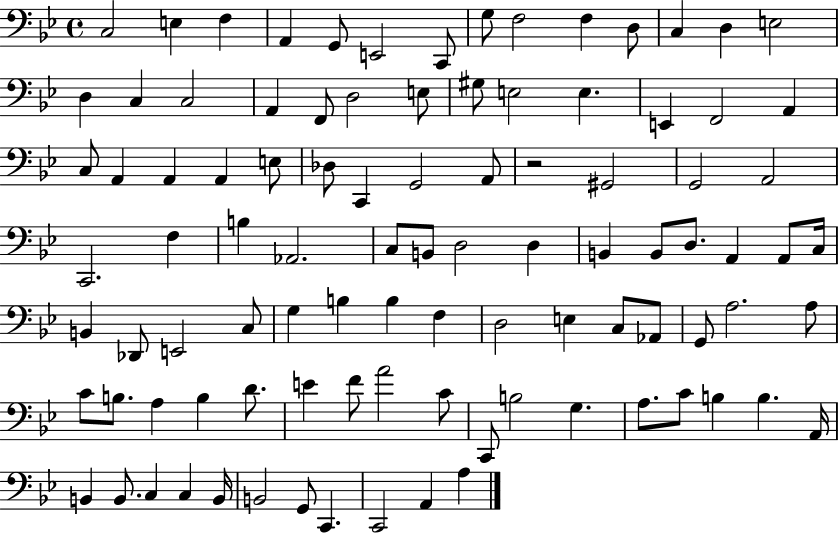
{
  \clef bass
  \time 4/4
  \defaultTimeSignature
  \key bes \major
  c2 e4 f4 | a,4 g,8 e,2 c,8 | g8 f2 f4 d8 | c4 d4 e2 | \break d4 c4 c2 | a,4 f,8 d2 e8 | gis8 e2 e4. | e,4 f,2 a,4 | \break c8 a,4 a,4 a,4 e8 | des8 c,4 g,2 a,8 | r2 gis,2 | g,2 a,2 | \break c,2. f4 | b4 aes,2. | c8 b,8 d2 d4 | b,4 b,8 d8. a,4 a,8 c16 | \break b,4 des,8 e,2 c8 | g4 b4 b4 f4 | d2 e4 c8 aes,8 | g,8 a2. a8 | \break c'8 b8. a4 b4 d'8. | e'4 f'8 a'2 c'8 | c,8 b2 g4. | a8. c'8 b4 b4. a,16 | \break b,4 b,8. c4 c4 b,16 | b,2 g,8 c,4. | c,2 a,4 a4 | \bar "|."
}